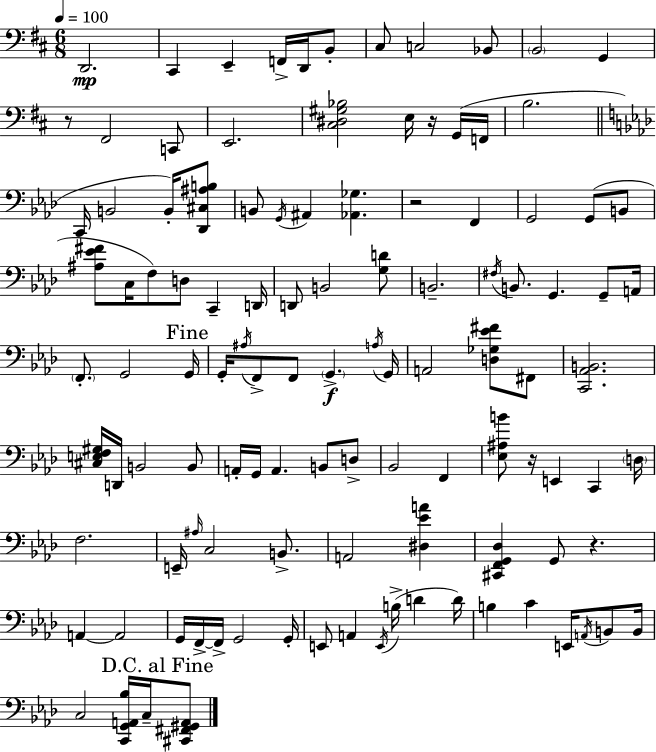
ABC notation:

X:1
T:
M:6/8
L:1/8
Q:1/4=100
K:D clef=bass
!mp!D,,6 | C,,2 !tenuto!E,,2 !accent!=F,,/2 D,,/2 .B,, | C, =C,4 _B,, | B,,4 G,,2 |
z F,,4 =C,, | E,,6 | [C,^D,^G,_B,]4 E,/2 z/2 (=G,,/2 =F,,/2 | B,6 ||
K:Fm clef=bass
C,,/2 =B,,4 .=B,,/2) [D,,^C,^A,=B,] | =B,, {/G,,/2} ^A,,2 [_A,,_G,]3 | z4 F,,2 | G,,4 (G,, =B,, |
[^A,E^F] C,/2 =F,) =D, !tenuto!C,,2 =D,,/2 | =D,, =B,,4 [G,=D] | !tenuto!=B,,6 | {/^F,/2} =B,,3/2 G,,3 !tenuto!G,, =A,,/2 |
.F,,3/2 G,,4 G,,/2 "^Fine"| .G,,/2 {/^A,/2} !accent!F,, F,, !f!!accent!G,,3 {/=A,/2} G,,/2 | =A,,4 [=D,_G,E^F] ^F,, | [C,,A,,=B,,]6 |
[^C,=E,F,^G,]/2 =D,,/2 =B,,4 =B,, | .=A,,/2 G,,/2 =A,,3 =B,, !accent!=D, | B,,4 F,,2 | [E,^A,=B] z/2 =E,,2 C,,2 =D,/2 |
F,6 | !tenuto!=E,,/2 {^A,/2} C,4 !accent!=B,,3/2 | =A,,4 [^D,E=A]2 | [^C,,F,,G,,D,]2 G,, z3 |
=A,,2- =A,,4 | G,,/2 !accent!F,,/2- !accent!F,,/2 G,,4 .G,,/2 | =E,, =A,,2 {/=E,,/2} (!accent!=B,/2 =D2 =D/2) | =B,2 C2 =E,,/2 {/=A,,/2} =B,, =B,,/2 |
C,4 [C,,G,,=A,,B,]/2 !tenuto!C,/2 [^C,,^F,,^G,,=A,,] "^D.C. al Fine"|]